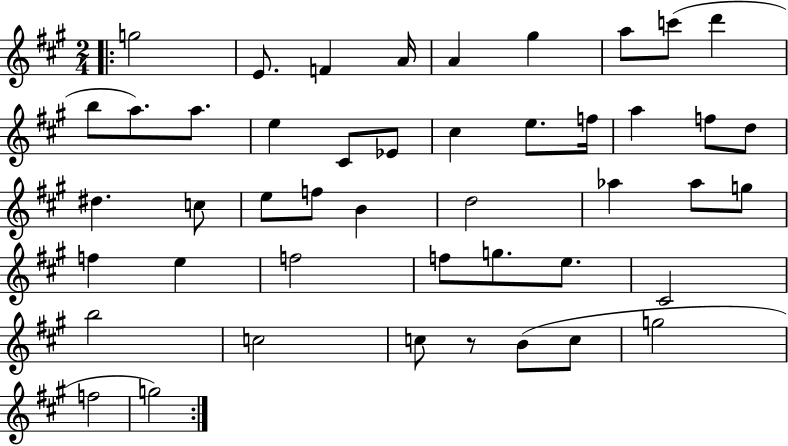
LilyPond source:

{
  \clef treble
  \numericTimeSignature
  \time 2/4
  \key a \major
  \repeat volta 2 { \bar ".|:" g''2 | e'8. f'4 a'16 | a'4 gis''4 | a''8 c'''8( d'''4 | \break b''8 a''8.) a''8. | e''4 cis'8 ees'8 | cis''4 e''8. f''16 | a''4 f''8 d''8 | \break dis''4. c''8 | e''8 f''8 b'4 | d''2 | aes''4 aes''8 g''8 | \break f''4 e''4 | f''2 | f''8 g''8. e''8. | cis'2 | \break b''2 | c''2 | c''8 r8 b'8( c''8 | g''2 | \break f''2 | g''2) | }
}